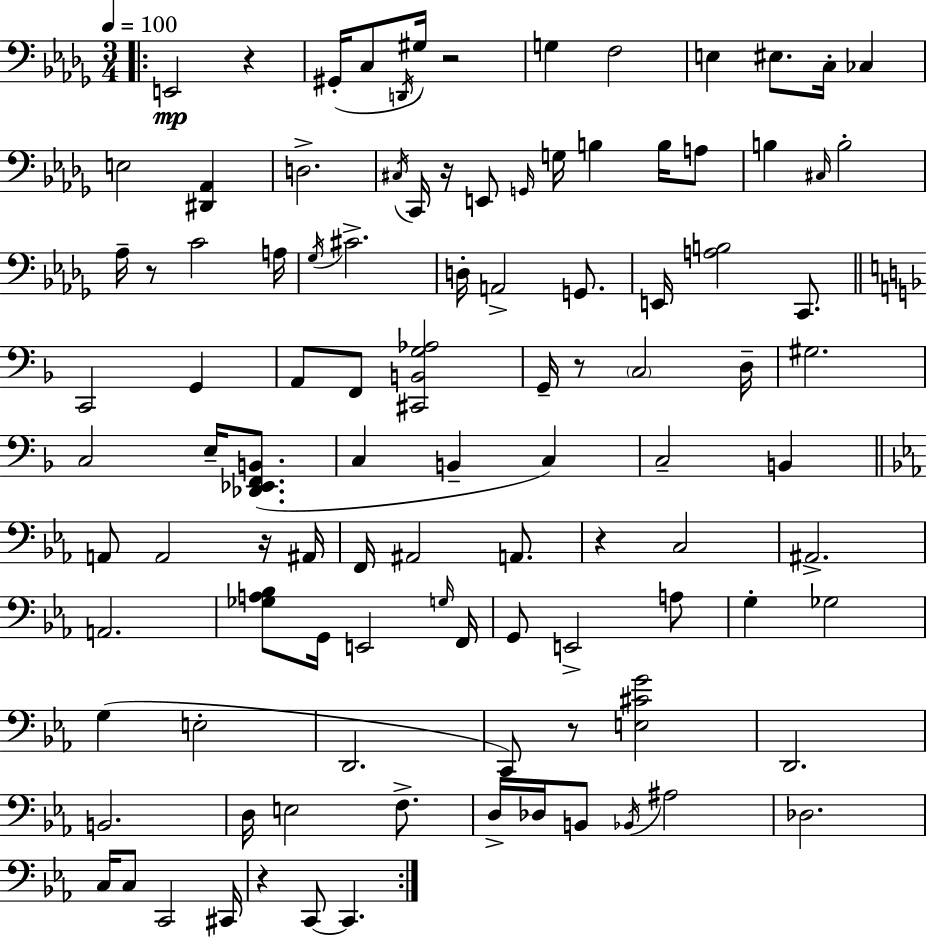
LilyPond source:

{
  \clef bass
  \numericTimeSignature
  \time 3/4
  \key bes \minor
  \tempo 4 = 100
  \repeat volta 2 { \bar ".|:" e,2\mp r4 | gis,16-.( c8 \acciaccatura { d,16 } gis16) r2 | g4 f2 | e4 eis8. c16-. ces4 | \break e2 <dis, aes,>4 | d2.-> | \acciaccatura { cis16 } c,16 r16 e,8 \grace { g,16 } g16 b4 b16 a8 | b4 \grace { cis16 } b2-. | \break aes16-- r8 c'2 a16 | \acciaccatura { ges16 } cis'2.-> | d16-. a,2-> g,8. | e,16 <a b>2 c,8. | \break \bar "||" \break \key d \minor c,2 g,4 | a,8 f,8 <cis, b, g aes>2 | g,16-- r8 \parenthesize c2 d16-- | gis2. | \break c2 e16-- <des, ees, f, b,>8.( | c4 b,4-- c4) | c2-- b,4 | \bar "||" \break \key ees \major a,8 a,2 r16 ais,16 | f,16 ais,2 a,8. | r4 c2 | ais,2.-> | \break a,2. | <ges a bes>8 g,16 e,2 \grace { g16 } f,16 | g,8 e,2-> a8 | g4-. ges2 | \break g4( e2-. | d,2. | c,8) r8 <e cis' g'>2 | d,2. | \break b,2. | d16 e2 f8.-> | d16-> des16 b,8 \acciaccatura { bes,16 } ais2 | des2. | \break c16 c8 c,2 cis,16 | r4 c,8~ c,4. | }
}